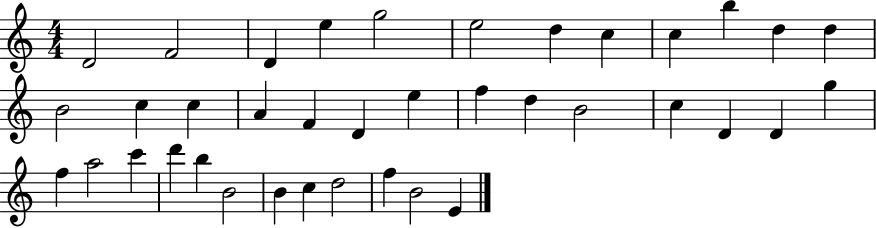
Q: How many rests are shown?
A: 0